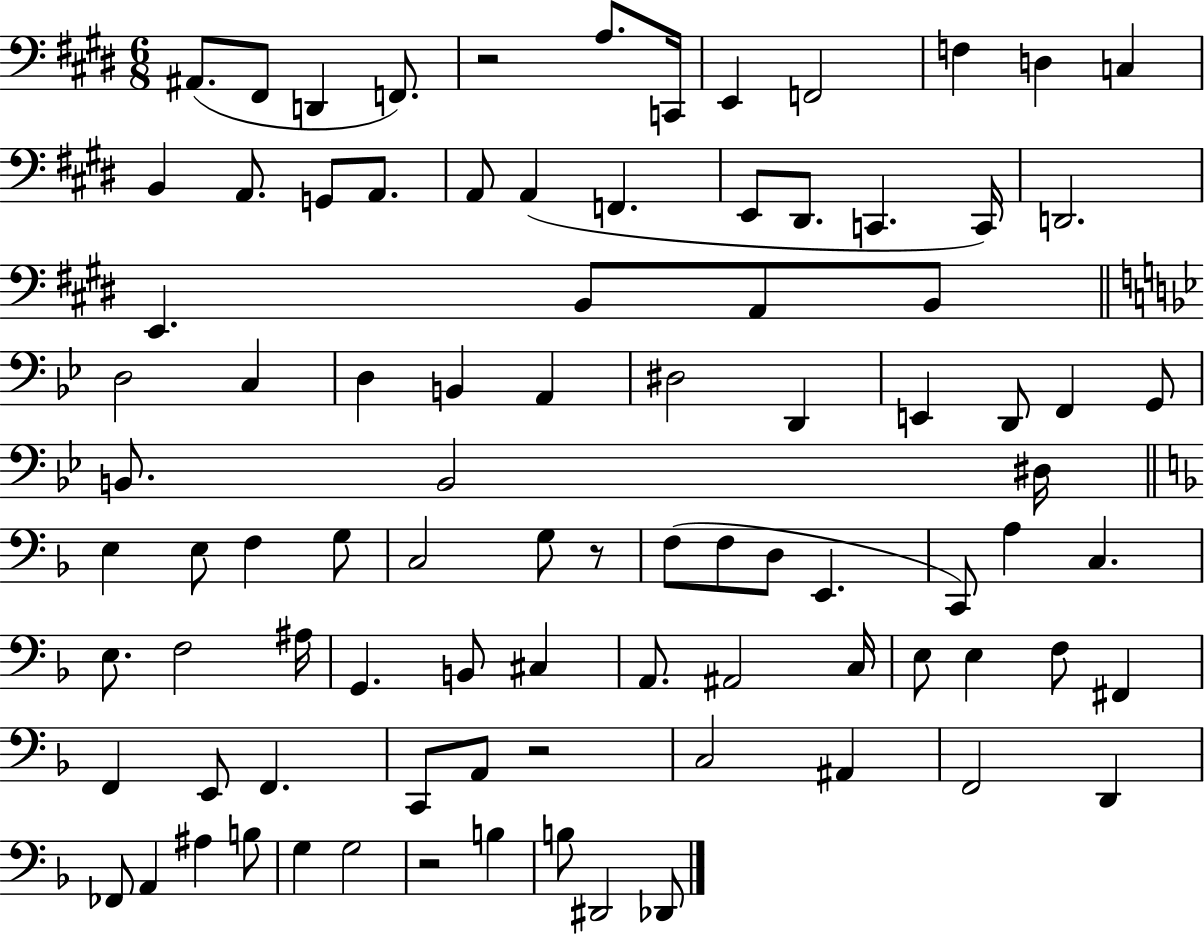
X:1
T:
M:6/8
L:1/8
K:E clef=bass
(^A,,3/2 F,, =D,,2 =F,,3/2) | z4 A,3/2 =C,,/2 | E,,2 =F,,4 | =F,2 =D,2 =C,2 |
B,,2 A,,3/2 =G,, A,,3/2 | A,, (A,,2 =F,,3 | E,, D,,3/2 =C,,3 =C,,/2) | =D,,6 |
E,,3 B,, A,, B,, ||
K:Bb clef=bass
D,4 C,2 | D,2 =B,,2 A,,2 | ^D,4 =D,,2 | =E,,2 D,, F,,2 G,, |
=B,,3/2 =B,,4 ^D,/2 ||
K:Dm clef=bass
E,2 E, F,2 G, | C,4 G, z | (F, F, D, E,,3 | C,,) A,2 C,3 |
E,3/2 F,4 ^A,/2 | G,,3 =B,, ^C,2 | A,,3/2 ^A,,4 C,/2 | E, E,2 F, ^F,,2 |
F,,2 E,, F,,3 | C,, A,, z4 | C,4 ^A,,2 | F,,4 D,,2 |
_F,, A,,2 ^A,2 =B, | G,2 G,4 | z4 =B,2 | =B, ^D,,4 _D,, |]